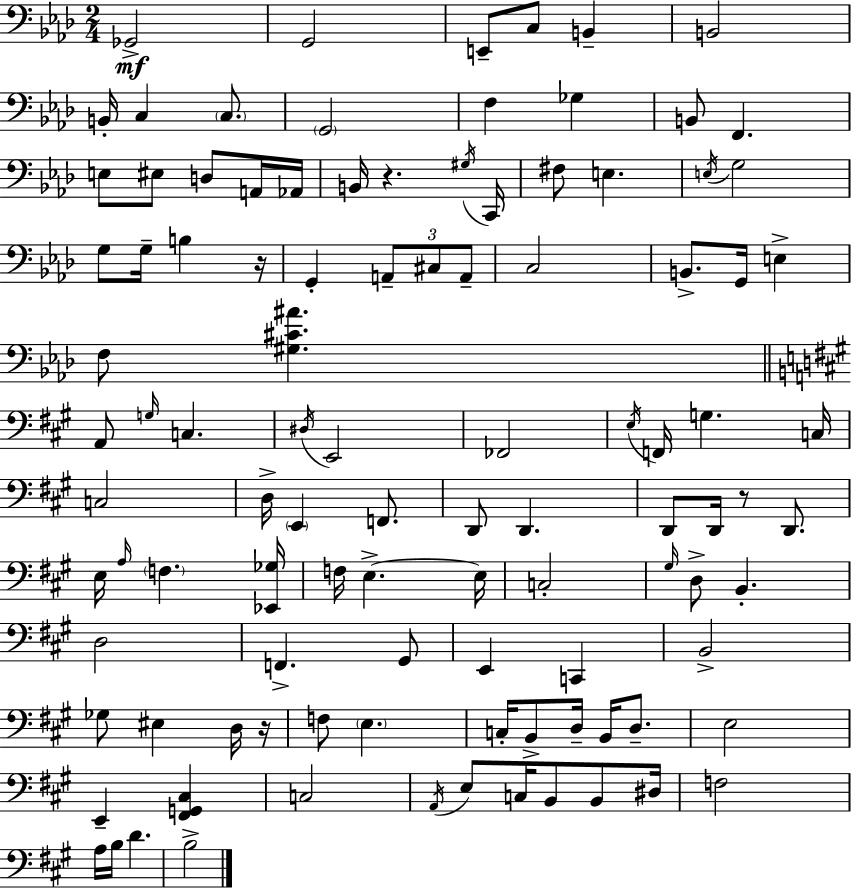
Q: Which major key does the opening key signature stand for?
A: Ab major